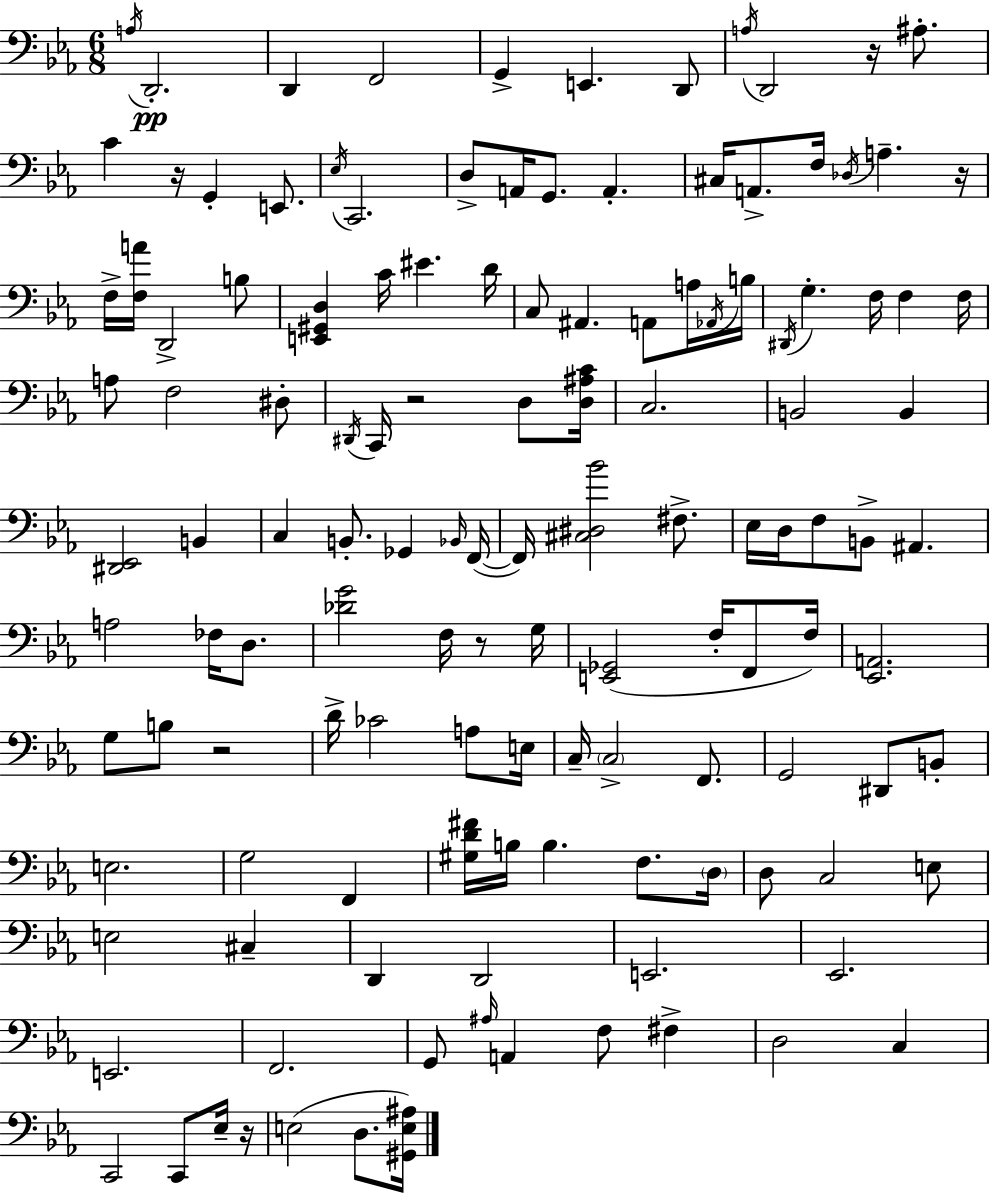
{A3/s} D2/h. D2/q F2/h G2/q E2/q. D2/e {A3/s} D2/h R/s A#3/e. C4/q R/s G2/q E2/e. {Eb3/s} C2/h. D3/e A2/s G2/e. A2/q. C#3/s A2/e. F3/s {Db3/s} A3/q. R/s F3/s [F3,A4]/s D2/h B3/e [E2,G#2,D3]/q C4/s E#4/q. D4/s C3/e A#2/q. A2/e A3/s {Ab2/s} B3/s {D#2/s} G3/q. F3/s F3/q F3/s A3/e F3/h D#3/e {D#2/s} C2/s R/h D3/e [D3,A#3,C4]/s C3/h. B2/h B2/q [D#2,Eb2]/h B2/q C3/q B2/e. Gb2/q {Bb2/s} F2/s F2/s [C#3,D#3,Bb4]/h F#3/e. Eb3/s D3/s F3/e B2/e A#2/q. A3/h Fb3/s D3/e. [Db4,G4]/h F3/s R/e G3/s [E2,Gb2]/h F3/s F2/e F3/s [Eb2,A2]/h. G3/e B3/e R/h D4/s Cb4/h A3/e E3/s C3/s C3/h F2/e. G2/h D#2/e B2/e E3/h. G3/h F2/q [G#3,D4,F#4]/s B3/s B3/q. F3/e. D3/s D3/e C3/h E3/e E3/h C#3/q D2/q D2/h E2/h. Eb2/h. E2/h. F2/h. G2/e {A#3/s} A2/q F3/e F#3/q D3/h C3/q C2/h C2/e Eb3/s R/s E3/h D3/e. [G#2,E3,A#3]/s